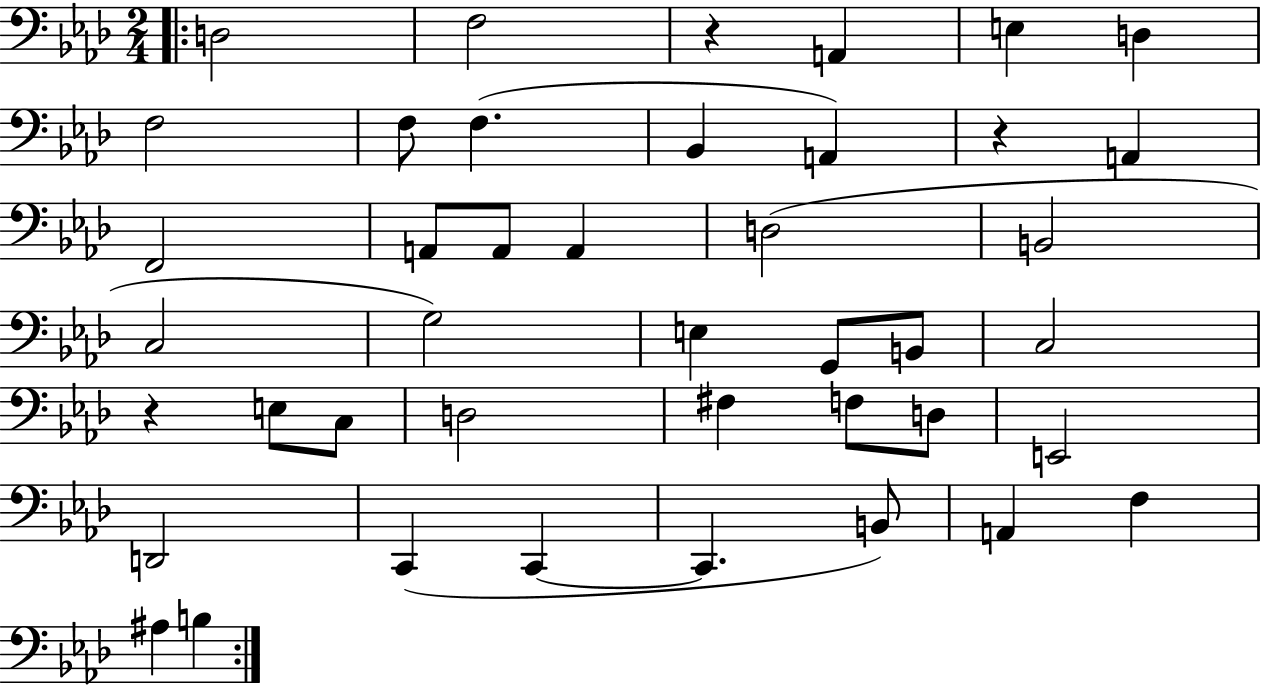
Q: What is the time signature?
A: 2/4